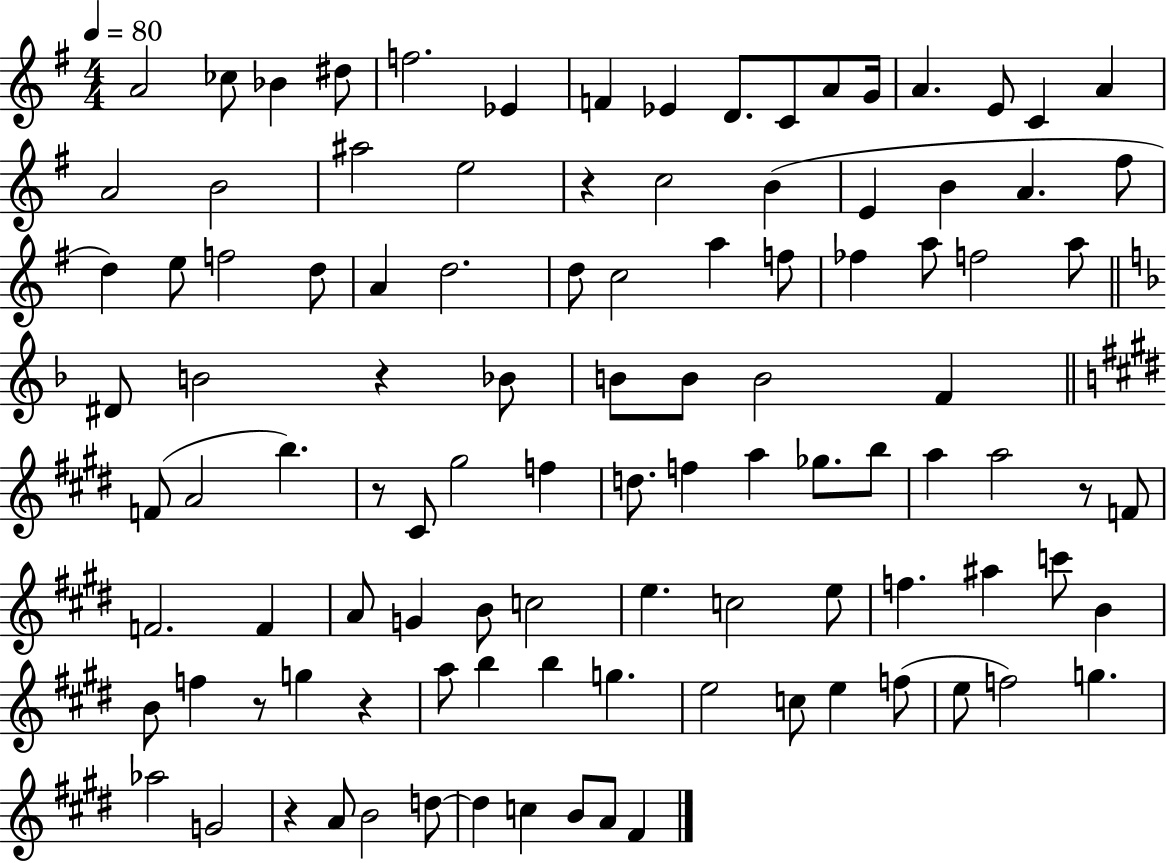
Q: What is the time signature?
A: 4/4